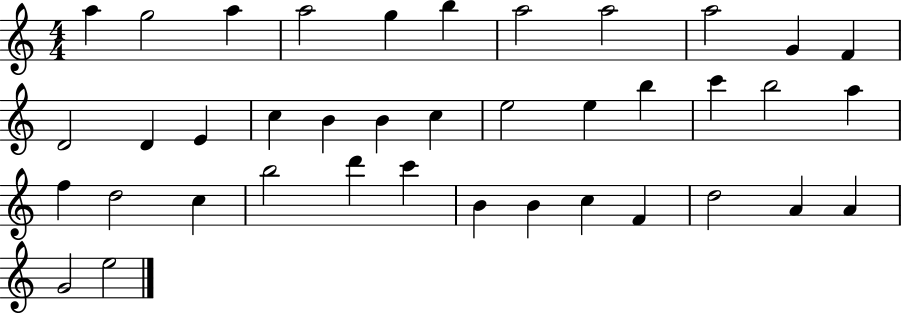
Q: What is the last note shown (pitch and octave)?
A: E5